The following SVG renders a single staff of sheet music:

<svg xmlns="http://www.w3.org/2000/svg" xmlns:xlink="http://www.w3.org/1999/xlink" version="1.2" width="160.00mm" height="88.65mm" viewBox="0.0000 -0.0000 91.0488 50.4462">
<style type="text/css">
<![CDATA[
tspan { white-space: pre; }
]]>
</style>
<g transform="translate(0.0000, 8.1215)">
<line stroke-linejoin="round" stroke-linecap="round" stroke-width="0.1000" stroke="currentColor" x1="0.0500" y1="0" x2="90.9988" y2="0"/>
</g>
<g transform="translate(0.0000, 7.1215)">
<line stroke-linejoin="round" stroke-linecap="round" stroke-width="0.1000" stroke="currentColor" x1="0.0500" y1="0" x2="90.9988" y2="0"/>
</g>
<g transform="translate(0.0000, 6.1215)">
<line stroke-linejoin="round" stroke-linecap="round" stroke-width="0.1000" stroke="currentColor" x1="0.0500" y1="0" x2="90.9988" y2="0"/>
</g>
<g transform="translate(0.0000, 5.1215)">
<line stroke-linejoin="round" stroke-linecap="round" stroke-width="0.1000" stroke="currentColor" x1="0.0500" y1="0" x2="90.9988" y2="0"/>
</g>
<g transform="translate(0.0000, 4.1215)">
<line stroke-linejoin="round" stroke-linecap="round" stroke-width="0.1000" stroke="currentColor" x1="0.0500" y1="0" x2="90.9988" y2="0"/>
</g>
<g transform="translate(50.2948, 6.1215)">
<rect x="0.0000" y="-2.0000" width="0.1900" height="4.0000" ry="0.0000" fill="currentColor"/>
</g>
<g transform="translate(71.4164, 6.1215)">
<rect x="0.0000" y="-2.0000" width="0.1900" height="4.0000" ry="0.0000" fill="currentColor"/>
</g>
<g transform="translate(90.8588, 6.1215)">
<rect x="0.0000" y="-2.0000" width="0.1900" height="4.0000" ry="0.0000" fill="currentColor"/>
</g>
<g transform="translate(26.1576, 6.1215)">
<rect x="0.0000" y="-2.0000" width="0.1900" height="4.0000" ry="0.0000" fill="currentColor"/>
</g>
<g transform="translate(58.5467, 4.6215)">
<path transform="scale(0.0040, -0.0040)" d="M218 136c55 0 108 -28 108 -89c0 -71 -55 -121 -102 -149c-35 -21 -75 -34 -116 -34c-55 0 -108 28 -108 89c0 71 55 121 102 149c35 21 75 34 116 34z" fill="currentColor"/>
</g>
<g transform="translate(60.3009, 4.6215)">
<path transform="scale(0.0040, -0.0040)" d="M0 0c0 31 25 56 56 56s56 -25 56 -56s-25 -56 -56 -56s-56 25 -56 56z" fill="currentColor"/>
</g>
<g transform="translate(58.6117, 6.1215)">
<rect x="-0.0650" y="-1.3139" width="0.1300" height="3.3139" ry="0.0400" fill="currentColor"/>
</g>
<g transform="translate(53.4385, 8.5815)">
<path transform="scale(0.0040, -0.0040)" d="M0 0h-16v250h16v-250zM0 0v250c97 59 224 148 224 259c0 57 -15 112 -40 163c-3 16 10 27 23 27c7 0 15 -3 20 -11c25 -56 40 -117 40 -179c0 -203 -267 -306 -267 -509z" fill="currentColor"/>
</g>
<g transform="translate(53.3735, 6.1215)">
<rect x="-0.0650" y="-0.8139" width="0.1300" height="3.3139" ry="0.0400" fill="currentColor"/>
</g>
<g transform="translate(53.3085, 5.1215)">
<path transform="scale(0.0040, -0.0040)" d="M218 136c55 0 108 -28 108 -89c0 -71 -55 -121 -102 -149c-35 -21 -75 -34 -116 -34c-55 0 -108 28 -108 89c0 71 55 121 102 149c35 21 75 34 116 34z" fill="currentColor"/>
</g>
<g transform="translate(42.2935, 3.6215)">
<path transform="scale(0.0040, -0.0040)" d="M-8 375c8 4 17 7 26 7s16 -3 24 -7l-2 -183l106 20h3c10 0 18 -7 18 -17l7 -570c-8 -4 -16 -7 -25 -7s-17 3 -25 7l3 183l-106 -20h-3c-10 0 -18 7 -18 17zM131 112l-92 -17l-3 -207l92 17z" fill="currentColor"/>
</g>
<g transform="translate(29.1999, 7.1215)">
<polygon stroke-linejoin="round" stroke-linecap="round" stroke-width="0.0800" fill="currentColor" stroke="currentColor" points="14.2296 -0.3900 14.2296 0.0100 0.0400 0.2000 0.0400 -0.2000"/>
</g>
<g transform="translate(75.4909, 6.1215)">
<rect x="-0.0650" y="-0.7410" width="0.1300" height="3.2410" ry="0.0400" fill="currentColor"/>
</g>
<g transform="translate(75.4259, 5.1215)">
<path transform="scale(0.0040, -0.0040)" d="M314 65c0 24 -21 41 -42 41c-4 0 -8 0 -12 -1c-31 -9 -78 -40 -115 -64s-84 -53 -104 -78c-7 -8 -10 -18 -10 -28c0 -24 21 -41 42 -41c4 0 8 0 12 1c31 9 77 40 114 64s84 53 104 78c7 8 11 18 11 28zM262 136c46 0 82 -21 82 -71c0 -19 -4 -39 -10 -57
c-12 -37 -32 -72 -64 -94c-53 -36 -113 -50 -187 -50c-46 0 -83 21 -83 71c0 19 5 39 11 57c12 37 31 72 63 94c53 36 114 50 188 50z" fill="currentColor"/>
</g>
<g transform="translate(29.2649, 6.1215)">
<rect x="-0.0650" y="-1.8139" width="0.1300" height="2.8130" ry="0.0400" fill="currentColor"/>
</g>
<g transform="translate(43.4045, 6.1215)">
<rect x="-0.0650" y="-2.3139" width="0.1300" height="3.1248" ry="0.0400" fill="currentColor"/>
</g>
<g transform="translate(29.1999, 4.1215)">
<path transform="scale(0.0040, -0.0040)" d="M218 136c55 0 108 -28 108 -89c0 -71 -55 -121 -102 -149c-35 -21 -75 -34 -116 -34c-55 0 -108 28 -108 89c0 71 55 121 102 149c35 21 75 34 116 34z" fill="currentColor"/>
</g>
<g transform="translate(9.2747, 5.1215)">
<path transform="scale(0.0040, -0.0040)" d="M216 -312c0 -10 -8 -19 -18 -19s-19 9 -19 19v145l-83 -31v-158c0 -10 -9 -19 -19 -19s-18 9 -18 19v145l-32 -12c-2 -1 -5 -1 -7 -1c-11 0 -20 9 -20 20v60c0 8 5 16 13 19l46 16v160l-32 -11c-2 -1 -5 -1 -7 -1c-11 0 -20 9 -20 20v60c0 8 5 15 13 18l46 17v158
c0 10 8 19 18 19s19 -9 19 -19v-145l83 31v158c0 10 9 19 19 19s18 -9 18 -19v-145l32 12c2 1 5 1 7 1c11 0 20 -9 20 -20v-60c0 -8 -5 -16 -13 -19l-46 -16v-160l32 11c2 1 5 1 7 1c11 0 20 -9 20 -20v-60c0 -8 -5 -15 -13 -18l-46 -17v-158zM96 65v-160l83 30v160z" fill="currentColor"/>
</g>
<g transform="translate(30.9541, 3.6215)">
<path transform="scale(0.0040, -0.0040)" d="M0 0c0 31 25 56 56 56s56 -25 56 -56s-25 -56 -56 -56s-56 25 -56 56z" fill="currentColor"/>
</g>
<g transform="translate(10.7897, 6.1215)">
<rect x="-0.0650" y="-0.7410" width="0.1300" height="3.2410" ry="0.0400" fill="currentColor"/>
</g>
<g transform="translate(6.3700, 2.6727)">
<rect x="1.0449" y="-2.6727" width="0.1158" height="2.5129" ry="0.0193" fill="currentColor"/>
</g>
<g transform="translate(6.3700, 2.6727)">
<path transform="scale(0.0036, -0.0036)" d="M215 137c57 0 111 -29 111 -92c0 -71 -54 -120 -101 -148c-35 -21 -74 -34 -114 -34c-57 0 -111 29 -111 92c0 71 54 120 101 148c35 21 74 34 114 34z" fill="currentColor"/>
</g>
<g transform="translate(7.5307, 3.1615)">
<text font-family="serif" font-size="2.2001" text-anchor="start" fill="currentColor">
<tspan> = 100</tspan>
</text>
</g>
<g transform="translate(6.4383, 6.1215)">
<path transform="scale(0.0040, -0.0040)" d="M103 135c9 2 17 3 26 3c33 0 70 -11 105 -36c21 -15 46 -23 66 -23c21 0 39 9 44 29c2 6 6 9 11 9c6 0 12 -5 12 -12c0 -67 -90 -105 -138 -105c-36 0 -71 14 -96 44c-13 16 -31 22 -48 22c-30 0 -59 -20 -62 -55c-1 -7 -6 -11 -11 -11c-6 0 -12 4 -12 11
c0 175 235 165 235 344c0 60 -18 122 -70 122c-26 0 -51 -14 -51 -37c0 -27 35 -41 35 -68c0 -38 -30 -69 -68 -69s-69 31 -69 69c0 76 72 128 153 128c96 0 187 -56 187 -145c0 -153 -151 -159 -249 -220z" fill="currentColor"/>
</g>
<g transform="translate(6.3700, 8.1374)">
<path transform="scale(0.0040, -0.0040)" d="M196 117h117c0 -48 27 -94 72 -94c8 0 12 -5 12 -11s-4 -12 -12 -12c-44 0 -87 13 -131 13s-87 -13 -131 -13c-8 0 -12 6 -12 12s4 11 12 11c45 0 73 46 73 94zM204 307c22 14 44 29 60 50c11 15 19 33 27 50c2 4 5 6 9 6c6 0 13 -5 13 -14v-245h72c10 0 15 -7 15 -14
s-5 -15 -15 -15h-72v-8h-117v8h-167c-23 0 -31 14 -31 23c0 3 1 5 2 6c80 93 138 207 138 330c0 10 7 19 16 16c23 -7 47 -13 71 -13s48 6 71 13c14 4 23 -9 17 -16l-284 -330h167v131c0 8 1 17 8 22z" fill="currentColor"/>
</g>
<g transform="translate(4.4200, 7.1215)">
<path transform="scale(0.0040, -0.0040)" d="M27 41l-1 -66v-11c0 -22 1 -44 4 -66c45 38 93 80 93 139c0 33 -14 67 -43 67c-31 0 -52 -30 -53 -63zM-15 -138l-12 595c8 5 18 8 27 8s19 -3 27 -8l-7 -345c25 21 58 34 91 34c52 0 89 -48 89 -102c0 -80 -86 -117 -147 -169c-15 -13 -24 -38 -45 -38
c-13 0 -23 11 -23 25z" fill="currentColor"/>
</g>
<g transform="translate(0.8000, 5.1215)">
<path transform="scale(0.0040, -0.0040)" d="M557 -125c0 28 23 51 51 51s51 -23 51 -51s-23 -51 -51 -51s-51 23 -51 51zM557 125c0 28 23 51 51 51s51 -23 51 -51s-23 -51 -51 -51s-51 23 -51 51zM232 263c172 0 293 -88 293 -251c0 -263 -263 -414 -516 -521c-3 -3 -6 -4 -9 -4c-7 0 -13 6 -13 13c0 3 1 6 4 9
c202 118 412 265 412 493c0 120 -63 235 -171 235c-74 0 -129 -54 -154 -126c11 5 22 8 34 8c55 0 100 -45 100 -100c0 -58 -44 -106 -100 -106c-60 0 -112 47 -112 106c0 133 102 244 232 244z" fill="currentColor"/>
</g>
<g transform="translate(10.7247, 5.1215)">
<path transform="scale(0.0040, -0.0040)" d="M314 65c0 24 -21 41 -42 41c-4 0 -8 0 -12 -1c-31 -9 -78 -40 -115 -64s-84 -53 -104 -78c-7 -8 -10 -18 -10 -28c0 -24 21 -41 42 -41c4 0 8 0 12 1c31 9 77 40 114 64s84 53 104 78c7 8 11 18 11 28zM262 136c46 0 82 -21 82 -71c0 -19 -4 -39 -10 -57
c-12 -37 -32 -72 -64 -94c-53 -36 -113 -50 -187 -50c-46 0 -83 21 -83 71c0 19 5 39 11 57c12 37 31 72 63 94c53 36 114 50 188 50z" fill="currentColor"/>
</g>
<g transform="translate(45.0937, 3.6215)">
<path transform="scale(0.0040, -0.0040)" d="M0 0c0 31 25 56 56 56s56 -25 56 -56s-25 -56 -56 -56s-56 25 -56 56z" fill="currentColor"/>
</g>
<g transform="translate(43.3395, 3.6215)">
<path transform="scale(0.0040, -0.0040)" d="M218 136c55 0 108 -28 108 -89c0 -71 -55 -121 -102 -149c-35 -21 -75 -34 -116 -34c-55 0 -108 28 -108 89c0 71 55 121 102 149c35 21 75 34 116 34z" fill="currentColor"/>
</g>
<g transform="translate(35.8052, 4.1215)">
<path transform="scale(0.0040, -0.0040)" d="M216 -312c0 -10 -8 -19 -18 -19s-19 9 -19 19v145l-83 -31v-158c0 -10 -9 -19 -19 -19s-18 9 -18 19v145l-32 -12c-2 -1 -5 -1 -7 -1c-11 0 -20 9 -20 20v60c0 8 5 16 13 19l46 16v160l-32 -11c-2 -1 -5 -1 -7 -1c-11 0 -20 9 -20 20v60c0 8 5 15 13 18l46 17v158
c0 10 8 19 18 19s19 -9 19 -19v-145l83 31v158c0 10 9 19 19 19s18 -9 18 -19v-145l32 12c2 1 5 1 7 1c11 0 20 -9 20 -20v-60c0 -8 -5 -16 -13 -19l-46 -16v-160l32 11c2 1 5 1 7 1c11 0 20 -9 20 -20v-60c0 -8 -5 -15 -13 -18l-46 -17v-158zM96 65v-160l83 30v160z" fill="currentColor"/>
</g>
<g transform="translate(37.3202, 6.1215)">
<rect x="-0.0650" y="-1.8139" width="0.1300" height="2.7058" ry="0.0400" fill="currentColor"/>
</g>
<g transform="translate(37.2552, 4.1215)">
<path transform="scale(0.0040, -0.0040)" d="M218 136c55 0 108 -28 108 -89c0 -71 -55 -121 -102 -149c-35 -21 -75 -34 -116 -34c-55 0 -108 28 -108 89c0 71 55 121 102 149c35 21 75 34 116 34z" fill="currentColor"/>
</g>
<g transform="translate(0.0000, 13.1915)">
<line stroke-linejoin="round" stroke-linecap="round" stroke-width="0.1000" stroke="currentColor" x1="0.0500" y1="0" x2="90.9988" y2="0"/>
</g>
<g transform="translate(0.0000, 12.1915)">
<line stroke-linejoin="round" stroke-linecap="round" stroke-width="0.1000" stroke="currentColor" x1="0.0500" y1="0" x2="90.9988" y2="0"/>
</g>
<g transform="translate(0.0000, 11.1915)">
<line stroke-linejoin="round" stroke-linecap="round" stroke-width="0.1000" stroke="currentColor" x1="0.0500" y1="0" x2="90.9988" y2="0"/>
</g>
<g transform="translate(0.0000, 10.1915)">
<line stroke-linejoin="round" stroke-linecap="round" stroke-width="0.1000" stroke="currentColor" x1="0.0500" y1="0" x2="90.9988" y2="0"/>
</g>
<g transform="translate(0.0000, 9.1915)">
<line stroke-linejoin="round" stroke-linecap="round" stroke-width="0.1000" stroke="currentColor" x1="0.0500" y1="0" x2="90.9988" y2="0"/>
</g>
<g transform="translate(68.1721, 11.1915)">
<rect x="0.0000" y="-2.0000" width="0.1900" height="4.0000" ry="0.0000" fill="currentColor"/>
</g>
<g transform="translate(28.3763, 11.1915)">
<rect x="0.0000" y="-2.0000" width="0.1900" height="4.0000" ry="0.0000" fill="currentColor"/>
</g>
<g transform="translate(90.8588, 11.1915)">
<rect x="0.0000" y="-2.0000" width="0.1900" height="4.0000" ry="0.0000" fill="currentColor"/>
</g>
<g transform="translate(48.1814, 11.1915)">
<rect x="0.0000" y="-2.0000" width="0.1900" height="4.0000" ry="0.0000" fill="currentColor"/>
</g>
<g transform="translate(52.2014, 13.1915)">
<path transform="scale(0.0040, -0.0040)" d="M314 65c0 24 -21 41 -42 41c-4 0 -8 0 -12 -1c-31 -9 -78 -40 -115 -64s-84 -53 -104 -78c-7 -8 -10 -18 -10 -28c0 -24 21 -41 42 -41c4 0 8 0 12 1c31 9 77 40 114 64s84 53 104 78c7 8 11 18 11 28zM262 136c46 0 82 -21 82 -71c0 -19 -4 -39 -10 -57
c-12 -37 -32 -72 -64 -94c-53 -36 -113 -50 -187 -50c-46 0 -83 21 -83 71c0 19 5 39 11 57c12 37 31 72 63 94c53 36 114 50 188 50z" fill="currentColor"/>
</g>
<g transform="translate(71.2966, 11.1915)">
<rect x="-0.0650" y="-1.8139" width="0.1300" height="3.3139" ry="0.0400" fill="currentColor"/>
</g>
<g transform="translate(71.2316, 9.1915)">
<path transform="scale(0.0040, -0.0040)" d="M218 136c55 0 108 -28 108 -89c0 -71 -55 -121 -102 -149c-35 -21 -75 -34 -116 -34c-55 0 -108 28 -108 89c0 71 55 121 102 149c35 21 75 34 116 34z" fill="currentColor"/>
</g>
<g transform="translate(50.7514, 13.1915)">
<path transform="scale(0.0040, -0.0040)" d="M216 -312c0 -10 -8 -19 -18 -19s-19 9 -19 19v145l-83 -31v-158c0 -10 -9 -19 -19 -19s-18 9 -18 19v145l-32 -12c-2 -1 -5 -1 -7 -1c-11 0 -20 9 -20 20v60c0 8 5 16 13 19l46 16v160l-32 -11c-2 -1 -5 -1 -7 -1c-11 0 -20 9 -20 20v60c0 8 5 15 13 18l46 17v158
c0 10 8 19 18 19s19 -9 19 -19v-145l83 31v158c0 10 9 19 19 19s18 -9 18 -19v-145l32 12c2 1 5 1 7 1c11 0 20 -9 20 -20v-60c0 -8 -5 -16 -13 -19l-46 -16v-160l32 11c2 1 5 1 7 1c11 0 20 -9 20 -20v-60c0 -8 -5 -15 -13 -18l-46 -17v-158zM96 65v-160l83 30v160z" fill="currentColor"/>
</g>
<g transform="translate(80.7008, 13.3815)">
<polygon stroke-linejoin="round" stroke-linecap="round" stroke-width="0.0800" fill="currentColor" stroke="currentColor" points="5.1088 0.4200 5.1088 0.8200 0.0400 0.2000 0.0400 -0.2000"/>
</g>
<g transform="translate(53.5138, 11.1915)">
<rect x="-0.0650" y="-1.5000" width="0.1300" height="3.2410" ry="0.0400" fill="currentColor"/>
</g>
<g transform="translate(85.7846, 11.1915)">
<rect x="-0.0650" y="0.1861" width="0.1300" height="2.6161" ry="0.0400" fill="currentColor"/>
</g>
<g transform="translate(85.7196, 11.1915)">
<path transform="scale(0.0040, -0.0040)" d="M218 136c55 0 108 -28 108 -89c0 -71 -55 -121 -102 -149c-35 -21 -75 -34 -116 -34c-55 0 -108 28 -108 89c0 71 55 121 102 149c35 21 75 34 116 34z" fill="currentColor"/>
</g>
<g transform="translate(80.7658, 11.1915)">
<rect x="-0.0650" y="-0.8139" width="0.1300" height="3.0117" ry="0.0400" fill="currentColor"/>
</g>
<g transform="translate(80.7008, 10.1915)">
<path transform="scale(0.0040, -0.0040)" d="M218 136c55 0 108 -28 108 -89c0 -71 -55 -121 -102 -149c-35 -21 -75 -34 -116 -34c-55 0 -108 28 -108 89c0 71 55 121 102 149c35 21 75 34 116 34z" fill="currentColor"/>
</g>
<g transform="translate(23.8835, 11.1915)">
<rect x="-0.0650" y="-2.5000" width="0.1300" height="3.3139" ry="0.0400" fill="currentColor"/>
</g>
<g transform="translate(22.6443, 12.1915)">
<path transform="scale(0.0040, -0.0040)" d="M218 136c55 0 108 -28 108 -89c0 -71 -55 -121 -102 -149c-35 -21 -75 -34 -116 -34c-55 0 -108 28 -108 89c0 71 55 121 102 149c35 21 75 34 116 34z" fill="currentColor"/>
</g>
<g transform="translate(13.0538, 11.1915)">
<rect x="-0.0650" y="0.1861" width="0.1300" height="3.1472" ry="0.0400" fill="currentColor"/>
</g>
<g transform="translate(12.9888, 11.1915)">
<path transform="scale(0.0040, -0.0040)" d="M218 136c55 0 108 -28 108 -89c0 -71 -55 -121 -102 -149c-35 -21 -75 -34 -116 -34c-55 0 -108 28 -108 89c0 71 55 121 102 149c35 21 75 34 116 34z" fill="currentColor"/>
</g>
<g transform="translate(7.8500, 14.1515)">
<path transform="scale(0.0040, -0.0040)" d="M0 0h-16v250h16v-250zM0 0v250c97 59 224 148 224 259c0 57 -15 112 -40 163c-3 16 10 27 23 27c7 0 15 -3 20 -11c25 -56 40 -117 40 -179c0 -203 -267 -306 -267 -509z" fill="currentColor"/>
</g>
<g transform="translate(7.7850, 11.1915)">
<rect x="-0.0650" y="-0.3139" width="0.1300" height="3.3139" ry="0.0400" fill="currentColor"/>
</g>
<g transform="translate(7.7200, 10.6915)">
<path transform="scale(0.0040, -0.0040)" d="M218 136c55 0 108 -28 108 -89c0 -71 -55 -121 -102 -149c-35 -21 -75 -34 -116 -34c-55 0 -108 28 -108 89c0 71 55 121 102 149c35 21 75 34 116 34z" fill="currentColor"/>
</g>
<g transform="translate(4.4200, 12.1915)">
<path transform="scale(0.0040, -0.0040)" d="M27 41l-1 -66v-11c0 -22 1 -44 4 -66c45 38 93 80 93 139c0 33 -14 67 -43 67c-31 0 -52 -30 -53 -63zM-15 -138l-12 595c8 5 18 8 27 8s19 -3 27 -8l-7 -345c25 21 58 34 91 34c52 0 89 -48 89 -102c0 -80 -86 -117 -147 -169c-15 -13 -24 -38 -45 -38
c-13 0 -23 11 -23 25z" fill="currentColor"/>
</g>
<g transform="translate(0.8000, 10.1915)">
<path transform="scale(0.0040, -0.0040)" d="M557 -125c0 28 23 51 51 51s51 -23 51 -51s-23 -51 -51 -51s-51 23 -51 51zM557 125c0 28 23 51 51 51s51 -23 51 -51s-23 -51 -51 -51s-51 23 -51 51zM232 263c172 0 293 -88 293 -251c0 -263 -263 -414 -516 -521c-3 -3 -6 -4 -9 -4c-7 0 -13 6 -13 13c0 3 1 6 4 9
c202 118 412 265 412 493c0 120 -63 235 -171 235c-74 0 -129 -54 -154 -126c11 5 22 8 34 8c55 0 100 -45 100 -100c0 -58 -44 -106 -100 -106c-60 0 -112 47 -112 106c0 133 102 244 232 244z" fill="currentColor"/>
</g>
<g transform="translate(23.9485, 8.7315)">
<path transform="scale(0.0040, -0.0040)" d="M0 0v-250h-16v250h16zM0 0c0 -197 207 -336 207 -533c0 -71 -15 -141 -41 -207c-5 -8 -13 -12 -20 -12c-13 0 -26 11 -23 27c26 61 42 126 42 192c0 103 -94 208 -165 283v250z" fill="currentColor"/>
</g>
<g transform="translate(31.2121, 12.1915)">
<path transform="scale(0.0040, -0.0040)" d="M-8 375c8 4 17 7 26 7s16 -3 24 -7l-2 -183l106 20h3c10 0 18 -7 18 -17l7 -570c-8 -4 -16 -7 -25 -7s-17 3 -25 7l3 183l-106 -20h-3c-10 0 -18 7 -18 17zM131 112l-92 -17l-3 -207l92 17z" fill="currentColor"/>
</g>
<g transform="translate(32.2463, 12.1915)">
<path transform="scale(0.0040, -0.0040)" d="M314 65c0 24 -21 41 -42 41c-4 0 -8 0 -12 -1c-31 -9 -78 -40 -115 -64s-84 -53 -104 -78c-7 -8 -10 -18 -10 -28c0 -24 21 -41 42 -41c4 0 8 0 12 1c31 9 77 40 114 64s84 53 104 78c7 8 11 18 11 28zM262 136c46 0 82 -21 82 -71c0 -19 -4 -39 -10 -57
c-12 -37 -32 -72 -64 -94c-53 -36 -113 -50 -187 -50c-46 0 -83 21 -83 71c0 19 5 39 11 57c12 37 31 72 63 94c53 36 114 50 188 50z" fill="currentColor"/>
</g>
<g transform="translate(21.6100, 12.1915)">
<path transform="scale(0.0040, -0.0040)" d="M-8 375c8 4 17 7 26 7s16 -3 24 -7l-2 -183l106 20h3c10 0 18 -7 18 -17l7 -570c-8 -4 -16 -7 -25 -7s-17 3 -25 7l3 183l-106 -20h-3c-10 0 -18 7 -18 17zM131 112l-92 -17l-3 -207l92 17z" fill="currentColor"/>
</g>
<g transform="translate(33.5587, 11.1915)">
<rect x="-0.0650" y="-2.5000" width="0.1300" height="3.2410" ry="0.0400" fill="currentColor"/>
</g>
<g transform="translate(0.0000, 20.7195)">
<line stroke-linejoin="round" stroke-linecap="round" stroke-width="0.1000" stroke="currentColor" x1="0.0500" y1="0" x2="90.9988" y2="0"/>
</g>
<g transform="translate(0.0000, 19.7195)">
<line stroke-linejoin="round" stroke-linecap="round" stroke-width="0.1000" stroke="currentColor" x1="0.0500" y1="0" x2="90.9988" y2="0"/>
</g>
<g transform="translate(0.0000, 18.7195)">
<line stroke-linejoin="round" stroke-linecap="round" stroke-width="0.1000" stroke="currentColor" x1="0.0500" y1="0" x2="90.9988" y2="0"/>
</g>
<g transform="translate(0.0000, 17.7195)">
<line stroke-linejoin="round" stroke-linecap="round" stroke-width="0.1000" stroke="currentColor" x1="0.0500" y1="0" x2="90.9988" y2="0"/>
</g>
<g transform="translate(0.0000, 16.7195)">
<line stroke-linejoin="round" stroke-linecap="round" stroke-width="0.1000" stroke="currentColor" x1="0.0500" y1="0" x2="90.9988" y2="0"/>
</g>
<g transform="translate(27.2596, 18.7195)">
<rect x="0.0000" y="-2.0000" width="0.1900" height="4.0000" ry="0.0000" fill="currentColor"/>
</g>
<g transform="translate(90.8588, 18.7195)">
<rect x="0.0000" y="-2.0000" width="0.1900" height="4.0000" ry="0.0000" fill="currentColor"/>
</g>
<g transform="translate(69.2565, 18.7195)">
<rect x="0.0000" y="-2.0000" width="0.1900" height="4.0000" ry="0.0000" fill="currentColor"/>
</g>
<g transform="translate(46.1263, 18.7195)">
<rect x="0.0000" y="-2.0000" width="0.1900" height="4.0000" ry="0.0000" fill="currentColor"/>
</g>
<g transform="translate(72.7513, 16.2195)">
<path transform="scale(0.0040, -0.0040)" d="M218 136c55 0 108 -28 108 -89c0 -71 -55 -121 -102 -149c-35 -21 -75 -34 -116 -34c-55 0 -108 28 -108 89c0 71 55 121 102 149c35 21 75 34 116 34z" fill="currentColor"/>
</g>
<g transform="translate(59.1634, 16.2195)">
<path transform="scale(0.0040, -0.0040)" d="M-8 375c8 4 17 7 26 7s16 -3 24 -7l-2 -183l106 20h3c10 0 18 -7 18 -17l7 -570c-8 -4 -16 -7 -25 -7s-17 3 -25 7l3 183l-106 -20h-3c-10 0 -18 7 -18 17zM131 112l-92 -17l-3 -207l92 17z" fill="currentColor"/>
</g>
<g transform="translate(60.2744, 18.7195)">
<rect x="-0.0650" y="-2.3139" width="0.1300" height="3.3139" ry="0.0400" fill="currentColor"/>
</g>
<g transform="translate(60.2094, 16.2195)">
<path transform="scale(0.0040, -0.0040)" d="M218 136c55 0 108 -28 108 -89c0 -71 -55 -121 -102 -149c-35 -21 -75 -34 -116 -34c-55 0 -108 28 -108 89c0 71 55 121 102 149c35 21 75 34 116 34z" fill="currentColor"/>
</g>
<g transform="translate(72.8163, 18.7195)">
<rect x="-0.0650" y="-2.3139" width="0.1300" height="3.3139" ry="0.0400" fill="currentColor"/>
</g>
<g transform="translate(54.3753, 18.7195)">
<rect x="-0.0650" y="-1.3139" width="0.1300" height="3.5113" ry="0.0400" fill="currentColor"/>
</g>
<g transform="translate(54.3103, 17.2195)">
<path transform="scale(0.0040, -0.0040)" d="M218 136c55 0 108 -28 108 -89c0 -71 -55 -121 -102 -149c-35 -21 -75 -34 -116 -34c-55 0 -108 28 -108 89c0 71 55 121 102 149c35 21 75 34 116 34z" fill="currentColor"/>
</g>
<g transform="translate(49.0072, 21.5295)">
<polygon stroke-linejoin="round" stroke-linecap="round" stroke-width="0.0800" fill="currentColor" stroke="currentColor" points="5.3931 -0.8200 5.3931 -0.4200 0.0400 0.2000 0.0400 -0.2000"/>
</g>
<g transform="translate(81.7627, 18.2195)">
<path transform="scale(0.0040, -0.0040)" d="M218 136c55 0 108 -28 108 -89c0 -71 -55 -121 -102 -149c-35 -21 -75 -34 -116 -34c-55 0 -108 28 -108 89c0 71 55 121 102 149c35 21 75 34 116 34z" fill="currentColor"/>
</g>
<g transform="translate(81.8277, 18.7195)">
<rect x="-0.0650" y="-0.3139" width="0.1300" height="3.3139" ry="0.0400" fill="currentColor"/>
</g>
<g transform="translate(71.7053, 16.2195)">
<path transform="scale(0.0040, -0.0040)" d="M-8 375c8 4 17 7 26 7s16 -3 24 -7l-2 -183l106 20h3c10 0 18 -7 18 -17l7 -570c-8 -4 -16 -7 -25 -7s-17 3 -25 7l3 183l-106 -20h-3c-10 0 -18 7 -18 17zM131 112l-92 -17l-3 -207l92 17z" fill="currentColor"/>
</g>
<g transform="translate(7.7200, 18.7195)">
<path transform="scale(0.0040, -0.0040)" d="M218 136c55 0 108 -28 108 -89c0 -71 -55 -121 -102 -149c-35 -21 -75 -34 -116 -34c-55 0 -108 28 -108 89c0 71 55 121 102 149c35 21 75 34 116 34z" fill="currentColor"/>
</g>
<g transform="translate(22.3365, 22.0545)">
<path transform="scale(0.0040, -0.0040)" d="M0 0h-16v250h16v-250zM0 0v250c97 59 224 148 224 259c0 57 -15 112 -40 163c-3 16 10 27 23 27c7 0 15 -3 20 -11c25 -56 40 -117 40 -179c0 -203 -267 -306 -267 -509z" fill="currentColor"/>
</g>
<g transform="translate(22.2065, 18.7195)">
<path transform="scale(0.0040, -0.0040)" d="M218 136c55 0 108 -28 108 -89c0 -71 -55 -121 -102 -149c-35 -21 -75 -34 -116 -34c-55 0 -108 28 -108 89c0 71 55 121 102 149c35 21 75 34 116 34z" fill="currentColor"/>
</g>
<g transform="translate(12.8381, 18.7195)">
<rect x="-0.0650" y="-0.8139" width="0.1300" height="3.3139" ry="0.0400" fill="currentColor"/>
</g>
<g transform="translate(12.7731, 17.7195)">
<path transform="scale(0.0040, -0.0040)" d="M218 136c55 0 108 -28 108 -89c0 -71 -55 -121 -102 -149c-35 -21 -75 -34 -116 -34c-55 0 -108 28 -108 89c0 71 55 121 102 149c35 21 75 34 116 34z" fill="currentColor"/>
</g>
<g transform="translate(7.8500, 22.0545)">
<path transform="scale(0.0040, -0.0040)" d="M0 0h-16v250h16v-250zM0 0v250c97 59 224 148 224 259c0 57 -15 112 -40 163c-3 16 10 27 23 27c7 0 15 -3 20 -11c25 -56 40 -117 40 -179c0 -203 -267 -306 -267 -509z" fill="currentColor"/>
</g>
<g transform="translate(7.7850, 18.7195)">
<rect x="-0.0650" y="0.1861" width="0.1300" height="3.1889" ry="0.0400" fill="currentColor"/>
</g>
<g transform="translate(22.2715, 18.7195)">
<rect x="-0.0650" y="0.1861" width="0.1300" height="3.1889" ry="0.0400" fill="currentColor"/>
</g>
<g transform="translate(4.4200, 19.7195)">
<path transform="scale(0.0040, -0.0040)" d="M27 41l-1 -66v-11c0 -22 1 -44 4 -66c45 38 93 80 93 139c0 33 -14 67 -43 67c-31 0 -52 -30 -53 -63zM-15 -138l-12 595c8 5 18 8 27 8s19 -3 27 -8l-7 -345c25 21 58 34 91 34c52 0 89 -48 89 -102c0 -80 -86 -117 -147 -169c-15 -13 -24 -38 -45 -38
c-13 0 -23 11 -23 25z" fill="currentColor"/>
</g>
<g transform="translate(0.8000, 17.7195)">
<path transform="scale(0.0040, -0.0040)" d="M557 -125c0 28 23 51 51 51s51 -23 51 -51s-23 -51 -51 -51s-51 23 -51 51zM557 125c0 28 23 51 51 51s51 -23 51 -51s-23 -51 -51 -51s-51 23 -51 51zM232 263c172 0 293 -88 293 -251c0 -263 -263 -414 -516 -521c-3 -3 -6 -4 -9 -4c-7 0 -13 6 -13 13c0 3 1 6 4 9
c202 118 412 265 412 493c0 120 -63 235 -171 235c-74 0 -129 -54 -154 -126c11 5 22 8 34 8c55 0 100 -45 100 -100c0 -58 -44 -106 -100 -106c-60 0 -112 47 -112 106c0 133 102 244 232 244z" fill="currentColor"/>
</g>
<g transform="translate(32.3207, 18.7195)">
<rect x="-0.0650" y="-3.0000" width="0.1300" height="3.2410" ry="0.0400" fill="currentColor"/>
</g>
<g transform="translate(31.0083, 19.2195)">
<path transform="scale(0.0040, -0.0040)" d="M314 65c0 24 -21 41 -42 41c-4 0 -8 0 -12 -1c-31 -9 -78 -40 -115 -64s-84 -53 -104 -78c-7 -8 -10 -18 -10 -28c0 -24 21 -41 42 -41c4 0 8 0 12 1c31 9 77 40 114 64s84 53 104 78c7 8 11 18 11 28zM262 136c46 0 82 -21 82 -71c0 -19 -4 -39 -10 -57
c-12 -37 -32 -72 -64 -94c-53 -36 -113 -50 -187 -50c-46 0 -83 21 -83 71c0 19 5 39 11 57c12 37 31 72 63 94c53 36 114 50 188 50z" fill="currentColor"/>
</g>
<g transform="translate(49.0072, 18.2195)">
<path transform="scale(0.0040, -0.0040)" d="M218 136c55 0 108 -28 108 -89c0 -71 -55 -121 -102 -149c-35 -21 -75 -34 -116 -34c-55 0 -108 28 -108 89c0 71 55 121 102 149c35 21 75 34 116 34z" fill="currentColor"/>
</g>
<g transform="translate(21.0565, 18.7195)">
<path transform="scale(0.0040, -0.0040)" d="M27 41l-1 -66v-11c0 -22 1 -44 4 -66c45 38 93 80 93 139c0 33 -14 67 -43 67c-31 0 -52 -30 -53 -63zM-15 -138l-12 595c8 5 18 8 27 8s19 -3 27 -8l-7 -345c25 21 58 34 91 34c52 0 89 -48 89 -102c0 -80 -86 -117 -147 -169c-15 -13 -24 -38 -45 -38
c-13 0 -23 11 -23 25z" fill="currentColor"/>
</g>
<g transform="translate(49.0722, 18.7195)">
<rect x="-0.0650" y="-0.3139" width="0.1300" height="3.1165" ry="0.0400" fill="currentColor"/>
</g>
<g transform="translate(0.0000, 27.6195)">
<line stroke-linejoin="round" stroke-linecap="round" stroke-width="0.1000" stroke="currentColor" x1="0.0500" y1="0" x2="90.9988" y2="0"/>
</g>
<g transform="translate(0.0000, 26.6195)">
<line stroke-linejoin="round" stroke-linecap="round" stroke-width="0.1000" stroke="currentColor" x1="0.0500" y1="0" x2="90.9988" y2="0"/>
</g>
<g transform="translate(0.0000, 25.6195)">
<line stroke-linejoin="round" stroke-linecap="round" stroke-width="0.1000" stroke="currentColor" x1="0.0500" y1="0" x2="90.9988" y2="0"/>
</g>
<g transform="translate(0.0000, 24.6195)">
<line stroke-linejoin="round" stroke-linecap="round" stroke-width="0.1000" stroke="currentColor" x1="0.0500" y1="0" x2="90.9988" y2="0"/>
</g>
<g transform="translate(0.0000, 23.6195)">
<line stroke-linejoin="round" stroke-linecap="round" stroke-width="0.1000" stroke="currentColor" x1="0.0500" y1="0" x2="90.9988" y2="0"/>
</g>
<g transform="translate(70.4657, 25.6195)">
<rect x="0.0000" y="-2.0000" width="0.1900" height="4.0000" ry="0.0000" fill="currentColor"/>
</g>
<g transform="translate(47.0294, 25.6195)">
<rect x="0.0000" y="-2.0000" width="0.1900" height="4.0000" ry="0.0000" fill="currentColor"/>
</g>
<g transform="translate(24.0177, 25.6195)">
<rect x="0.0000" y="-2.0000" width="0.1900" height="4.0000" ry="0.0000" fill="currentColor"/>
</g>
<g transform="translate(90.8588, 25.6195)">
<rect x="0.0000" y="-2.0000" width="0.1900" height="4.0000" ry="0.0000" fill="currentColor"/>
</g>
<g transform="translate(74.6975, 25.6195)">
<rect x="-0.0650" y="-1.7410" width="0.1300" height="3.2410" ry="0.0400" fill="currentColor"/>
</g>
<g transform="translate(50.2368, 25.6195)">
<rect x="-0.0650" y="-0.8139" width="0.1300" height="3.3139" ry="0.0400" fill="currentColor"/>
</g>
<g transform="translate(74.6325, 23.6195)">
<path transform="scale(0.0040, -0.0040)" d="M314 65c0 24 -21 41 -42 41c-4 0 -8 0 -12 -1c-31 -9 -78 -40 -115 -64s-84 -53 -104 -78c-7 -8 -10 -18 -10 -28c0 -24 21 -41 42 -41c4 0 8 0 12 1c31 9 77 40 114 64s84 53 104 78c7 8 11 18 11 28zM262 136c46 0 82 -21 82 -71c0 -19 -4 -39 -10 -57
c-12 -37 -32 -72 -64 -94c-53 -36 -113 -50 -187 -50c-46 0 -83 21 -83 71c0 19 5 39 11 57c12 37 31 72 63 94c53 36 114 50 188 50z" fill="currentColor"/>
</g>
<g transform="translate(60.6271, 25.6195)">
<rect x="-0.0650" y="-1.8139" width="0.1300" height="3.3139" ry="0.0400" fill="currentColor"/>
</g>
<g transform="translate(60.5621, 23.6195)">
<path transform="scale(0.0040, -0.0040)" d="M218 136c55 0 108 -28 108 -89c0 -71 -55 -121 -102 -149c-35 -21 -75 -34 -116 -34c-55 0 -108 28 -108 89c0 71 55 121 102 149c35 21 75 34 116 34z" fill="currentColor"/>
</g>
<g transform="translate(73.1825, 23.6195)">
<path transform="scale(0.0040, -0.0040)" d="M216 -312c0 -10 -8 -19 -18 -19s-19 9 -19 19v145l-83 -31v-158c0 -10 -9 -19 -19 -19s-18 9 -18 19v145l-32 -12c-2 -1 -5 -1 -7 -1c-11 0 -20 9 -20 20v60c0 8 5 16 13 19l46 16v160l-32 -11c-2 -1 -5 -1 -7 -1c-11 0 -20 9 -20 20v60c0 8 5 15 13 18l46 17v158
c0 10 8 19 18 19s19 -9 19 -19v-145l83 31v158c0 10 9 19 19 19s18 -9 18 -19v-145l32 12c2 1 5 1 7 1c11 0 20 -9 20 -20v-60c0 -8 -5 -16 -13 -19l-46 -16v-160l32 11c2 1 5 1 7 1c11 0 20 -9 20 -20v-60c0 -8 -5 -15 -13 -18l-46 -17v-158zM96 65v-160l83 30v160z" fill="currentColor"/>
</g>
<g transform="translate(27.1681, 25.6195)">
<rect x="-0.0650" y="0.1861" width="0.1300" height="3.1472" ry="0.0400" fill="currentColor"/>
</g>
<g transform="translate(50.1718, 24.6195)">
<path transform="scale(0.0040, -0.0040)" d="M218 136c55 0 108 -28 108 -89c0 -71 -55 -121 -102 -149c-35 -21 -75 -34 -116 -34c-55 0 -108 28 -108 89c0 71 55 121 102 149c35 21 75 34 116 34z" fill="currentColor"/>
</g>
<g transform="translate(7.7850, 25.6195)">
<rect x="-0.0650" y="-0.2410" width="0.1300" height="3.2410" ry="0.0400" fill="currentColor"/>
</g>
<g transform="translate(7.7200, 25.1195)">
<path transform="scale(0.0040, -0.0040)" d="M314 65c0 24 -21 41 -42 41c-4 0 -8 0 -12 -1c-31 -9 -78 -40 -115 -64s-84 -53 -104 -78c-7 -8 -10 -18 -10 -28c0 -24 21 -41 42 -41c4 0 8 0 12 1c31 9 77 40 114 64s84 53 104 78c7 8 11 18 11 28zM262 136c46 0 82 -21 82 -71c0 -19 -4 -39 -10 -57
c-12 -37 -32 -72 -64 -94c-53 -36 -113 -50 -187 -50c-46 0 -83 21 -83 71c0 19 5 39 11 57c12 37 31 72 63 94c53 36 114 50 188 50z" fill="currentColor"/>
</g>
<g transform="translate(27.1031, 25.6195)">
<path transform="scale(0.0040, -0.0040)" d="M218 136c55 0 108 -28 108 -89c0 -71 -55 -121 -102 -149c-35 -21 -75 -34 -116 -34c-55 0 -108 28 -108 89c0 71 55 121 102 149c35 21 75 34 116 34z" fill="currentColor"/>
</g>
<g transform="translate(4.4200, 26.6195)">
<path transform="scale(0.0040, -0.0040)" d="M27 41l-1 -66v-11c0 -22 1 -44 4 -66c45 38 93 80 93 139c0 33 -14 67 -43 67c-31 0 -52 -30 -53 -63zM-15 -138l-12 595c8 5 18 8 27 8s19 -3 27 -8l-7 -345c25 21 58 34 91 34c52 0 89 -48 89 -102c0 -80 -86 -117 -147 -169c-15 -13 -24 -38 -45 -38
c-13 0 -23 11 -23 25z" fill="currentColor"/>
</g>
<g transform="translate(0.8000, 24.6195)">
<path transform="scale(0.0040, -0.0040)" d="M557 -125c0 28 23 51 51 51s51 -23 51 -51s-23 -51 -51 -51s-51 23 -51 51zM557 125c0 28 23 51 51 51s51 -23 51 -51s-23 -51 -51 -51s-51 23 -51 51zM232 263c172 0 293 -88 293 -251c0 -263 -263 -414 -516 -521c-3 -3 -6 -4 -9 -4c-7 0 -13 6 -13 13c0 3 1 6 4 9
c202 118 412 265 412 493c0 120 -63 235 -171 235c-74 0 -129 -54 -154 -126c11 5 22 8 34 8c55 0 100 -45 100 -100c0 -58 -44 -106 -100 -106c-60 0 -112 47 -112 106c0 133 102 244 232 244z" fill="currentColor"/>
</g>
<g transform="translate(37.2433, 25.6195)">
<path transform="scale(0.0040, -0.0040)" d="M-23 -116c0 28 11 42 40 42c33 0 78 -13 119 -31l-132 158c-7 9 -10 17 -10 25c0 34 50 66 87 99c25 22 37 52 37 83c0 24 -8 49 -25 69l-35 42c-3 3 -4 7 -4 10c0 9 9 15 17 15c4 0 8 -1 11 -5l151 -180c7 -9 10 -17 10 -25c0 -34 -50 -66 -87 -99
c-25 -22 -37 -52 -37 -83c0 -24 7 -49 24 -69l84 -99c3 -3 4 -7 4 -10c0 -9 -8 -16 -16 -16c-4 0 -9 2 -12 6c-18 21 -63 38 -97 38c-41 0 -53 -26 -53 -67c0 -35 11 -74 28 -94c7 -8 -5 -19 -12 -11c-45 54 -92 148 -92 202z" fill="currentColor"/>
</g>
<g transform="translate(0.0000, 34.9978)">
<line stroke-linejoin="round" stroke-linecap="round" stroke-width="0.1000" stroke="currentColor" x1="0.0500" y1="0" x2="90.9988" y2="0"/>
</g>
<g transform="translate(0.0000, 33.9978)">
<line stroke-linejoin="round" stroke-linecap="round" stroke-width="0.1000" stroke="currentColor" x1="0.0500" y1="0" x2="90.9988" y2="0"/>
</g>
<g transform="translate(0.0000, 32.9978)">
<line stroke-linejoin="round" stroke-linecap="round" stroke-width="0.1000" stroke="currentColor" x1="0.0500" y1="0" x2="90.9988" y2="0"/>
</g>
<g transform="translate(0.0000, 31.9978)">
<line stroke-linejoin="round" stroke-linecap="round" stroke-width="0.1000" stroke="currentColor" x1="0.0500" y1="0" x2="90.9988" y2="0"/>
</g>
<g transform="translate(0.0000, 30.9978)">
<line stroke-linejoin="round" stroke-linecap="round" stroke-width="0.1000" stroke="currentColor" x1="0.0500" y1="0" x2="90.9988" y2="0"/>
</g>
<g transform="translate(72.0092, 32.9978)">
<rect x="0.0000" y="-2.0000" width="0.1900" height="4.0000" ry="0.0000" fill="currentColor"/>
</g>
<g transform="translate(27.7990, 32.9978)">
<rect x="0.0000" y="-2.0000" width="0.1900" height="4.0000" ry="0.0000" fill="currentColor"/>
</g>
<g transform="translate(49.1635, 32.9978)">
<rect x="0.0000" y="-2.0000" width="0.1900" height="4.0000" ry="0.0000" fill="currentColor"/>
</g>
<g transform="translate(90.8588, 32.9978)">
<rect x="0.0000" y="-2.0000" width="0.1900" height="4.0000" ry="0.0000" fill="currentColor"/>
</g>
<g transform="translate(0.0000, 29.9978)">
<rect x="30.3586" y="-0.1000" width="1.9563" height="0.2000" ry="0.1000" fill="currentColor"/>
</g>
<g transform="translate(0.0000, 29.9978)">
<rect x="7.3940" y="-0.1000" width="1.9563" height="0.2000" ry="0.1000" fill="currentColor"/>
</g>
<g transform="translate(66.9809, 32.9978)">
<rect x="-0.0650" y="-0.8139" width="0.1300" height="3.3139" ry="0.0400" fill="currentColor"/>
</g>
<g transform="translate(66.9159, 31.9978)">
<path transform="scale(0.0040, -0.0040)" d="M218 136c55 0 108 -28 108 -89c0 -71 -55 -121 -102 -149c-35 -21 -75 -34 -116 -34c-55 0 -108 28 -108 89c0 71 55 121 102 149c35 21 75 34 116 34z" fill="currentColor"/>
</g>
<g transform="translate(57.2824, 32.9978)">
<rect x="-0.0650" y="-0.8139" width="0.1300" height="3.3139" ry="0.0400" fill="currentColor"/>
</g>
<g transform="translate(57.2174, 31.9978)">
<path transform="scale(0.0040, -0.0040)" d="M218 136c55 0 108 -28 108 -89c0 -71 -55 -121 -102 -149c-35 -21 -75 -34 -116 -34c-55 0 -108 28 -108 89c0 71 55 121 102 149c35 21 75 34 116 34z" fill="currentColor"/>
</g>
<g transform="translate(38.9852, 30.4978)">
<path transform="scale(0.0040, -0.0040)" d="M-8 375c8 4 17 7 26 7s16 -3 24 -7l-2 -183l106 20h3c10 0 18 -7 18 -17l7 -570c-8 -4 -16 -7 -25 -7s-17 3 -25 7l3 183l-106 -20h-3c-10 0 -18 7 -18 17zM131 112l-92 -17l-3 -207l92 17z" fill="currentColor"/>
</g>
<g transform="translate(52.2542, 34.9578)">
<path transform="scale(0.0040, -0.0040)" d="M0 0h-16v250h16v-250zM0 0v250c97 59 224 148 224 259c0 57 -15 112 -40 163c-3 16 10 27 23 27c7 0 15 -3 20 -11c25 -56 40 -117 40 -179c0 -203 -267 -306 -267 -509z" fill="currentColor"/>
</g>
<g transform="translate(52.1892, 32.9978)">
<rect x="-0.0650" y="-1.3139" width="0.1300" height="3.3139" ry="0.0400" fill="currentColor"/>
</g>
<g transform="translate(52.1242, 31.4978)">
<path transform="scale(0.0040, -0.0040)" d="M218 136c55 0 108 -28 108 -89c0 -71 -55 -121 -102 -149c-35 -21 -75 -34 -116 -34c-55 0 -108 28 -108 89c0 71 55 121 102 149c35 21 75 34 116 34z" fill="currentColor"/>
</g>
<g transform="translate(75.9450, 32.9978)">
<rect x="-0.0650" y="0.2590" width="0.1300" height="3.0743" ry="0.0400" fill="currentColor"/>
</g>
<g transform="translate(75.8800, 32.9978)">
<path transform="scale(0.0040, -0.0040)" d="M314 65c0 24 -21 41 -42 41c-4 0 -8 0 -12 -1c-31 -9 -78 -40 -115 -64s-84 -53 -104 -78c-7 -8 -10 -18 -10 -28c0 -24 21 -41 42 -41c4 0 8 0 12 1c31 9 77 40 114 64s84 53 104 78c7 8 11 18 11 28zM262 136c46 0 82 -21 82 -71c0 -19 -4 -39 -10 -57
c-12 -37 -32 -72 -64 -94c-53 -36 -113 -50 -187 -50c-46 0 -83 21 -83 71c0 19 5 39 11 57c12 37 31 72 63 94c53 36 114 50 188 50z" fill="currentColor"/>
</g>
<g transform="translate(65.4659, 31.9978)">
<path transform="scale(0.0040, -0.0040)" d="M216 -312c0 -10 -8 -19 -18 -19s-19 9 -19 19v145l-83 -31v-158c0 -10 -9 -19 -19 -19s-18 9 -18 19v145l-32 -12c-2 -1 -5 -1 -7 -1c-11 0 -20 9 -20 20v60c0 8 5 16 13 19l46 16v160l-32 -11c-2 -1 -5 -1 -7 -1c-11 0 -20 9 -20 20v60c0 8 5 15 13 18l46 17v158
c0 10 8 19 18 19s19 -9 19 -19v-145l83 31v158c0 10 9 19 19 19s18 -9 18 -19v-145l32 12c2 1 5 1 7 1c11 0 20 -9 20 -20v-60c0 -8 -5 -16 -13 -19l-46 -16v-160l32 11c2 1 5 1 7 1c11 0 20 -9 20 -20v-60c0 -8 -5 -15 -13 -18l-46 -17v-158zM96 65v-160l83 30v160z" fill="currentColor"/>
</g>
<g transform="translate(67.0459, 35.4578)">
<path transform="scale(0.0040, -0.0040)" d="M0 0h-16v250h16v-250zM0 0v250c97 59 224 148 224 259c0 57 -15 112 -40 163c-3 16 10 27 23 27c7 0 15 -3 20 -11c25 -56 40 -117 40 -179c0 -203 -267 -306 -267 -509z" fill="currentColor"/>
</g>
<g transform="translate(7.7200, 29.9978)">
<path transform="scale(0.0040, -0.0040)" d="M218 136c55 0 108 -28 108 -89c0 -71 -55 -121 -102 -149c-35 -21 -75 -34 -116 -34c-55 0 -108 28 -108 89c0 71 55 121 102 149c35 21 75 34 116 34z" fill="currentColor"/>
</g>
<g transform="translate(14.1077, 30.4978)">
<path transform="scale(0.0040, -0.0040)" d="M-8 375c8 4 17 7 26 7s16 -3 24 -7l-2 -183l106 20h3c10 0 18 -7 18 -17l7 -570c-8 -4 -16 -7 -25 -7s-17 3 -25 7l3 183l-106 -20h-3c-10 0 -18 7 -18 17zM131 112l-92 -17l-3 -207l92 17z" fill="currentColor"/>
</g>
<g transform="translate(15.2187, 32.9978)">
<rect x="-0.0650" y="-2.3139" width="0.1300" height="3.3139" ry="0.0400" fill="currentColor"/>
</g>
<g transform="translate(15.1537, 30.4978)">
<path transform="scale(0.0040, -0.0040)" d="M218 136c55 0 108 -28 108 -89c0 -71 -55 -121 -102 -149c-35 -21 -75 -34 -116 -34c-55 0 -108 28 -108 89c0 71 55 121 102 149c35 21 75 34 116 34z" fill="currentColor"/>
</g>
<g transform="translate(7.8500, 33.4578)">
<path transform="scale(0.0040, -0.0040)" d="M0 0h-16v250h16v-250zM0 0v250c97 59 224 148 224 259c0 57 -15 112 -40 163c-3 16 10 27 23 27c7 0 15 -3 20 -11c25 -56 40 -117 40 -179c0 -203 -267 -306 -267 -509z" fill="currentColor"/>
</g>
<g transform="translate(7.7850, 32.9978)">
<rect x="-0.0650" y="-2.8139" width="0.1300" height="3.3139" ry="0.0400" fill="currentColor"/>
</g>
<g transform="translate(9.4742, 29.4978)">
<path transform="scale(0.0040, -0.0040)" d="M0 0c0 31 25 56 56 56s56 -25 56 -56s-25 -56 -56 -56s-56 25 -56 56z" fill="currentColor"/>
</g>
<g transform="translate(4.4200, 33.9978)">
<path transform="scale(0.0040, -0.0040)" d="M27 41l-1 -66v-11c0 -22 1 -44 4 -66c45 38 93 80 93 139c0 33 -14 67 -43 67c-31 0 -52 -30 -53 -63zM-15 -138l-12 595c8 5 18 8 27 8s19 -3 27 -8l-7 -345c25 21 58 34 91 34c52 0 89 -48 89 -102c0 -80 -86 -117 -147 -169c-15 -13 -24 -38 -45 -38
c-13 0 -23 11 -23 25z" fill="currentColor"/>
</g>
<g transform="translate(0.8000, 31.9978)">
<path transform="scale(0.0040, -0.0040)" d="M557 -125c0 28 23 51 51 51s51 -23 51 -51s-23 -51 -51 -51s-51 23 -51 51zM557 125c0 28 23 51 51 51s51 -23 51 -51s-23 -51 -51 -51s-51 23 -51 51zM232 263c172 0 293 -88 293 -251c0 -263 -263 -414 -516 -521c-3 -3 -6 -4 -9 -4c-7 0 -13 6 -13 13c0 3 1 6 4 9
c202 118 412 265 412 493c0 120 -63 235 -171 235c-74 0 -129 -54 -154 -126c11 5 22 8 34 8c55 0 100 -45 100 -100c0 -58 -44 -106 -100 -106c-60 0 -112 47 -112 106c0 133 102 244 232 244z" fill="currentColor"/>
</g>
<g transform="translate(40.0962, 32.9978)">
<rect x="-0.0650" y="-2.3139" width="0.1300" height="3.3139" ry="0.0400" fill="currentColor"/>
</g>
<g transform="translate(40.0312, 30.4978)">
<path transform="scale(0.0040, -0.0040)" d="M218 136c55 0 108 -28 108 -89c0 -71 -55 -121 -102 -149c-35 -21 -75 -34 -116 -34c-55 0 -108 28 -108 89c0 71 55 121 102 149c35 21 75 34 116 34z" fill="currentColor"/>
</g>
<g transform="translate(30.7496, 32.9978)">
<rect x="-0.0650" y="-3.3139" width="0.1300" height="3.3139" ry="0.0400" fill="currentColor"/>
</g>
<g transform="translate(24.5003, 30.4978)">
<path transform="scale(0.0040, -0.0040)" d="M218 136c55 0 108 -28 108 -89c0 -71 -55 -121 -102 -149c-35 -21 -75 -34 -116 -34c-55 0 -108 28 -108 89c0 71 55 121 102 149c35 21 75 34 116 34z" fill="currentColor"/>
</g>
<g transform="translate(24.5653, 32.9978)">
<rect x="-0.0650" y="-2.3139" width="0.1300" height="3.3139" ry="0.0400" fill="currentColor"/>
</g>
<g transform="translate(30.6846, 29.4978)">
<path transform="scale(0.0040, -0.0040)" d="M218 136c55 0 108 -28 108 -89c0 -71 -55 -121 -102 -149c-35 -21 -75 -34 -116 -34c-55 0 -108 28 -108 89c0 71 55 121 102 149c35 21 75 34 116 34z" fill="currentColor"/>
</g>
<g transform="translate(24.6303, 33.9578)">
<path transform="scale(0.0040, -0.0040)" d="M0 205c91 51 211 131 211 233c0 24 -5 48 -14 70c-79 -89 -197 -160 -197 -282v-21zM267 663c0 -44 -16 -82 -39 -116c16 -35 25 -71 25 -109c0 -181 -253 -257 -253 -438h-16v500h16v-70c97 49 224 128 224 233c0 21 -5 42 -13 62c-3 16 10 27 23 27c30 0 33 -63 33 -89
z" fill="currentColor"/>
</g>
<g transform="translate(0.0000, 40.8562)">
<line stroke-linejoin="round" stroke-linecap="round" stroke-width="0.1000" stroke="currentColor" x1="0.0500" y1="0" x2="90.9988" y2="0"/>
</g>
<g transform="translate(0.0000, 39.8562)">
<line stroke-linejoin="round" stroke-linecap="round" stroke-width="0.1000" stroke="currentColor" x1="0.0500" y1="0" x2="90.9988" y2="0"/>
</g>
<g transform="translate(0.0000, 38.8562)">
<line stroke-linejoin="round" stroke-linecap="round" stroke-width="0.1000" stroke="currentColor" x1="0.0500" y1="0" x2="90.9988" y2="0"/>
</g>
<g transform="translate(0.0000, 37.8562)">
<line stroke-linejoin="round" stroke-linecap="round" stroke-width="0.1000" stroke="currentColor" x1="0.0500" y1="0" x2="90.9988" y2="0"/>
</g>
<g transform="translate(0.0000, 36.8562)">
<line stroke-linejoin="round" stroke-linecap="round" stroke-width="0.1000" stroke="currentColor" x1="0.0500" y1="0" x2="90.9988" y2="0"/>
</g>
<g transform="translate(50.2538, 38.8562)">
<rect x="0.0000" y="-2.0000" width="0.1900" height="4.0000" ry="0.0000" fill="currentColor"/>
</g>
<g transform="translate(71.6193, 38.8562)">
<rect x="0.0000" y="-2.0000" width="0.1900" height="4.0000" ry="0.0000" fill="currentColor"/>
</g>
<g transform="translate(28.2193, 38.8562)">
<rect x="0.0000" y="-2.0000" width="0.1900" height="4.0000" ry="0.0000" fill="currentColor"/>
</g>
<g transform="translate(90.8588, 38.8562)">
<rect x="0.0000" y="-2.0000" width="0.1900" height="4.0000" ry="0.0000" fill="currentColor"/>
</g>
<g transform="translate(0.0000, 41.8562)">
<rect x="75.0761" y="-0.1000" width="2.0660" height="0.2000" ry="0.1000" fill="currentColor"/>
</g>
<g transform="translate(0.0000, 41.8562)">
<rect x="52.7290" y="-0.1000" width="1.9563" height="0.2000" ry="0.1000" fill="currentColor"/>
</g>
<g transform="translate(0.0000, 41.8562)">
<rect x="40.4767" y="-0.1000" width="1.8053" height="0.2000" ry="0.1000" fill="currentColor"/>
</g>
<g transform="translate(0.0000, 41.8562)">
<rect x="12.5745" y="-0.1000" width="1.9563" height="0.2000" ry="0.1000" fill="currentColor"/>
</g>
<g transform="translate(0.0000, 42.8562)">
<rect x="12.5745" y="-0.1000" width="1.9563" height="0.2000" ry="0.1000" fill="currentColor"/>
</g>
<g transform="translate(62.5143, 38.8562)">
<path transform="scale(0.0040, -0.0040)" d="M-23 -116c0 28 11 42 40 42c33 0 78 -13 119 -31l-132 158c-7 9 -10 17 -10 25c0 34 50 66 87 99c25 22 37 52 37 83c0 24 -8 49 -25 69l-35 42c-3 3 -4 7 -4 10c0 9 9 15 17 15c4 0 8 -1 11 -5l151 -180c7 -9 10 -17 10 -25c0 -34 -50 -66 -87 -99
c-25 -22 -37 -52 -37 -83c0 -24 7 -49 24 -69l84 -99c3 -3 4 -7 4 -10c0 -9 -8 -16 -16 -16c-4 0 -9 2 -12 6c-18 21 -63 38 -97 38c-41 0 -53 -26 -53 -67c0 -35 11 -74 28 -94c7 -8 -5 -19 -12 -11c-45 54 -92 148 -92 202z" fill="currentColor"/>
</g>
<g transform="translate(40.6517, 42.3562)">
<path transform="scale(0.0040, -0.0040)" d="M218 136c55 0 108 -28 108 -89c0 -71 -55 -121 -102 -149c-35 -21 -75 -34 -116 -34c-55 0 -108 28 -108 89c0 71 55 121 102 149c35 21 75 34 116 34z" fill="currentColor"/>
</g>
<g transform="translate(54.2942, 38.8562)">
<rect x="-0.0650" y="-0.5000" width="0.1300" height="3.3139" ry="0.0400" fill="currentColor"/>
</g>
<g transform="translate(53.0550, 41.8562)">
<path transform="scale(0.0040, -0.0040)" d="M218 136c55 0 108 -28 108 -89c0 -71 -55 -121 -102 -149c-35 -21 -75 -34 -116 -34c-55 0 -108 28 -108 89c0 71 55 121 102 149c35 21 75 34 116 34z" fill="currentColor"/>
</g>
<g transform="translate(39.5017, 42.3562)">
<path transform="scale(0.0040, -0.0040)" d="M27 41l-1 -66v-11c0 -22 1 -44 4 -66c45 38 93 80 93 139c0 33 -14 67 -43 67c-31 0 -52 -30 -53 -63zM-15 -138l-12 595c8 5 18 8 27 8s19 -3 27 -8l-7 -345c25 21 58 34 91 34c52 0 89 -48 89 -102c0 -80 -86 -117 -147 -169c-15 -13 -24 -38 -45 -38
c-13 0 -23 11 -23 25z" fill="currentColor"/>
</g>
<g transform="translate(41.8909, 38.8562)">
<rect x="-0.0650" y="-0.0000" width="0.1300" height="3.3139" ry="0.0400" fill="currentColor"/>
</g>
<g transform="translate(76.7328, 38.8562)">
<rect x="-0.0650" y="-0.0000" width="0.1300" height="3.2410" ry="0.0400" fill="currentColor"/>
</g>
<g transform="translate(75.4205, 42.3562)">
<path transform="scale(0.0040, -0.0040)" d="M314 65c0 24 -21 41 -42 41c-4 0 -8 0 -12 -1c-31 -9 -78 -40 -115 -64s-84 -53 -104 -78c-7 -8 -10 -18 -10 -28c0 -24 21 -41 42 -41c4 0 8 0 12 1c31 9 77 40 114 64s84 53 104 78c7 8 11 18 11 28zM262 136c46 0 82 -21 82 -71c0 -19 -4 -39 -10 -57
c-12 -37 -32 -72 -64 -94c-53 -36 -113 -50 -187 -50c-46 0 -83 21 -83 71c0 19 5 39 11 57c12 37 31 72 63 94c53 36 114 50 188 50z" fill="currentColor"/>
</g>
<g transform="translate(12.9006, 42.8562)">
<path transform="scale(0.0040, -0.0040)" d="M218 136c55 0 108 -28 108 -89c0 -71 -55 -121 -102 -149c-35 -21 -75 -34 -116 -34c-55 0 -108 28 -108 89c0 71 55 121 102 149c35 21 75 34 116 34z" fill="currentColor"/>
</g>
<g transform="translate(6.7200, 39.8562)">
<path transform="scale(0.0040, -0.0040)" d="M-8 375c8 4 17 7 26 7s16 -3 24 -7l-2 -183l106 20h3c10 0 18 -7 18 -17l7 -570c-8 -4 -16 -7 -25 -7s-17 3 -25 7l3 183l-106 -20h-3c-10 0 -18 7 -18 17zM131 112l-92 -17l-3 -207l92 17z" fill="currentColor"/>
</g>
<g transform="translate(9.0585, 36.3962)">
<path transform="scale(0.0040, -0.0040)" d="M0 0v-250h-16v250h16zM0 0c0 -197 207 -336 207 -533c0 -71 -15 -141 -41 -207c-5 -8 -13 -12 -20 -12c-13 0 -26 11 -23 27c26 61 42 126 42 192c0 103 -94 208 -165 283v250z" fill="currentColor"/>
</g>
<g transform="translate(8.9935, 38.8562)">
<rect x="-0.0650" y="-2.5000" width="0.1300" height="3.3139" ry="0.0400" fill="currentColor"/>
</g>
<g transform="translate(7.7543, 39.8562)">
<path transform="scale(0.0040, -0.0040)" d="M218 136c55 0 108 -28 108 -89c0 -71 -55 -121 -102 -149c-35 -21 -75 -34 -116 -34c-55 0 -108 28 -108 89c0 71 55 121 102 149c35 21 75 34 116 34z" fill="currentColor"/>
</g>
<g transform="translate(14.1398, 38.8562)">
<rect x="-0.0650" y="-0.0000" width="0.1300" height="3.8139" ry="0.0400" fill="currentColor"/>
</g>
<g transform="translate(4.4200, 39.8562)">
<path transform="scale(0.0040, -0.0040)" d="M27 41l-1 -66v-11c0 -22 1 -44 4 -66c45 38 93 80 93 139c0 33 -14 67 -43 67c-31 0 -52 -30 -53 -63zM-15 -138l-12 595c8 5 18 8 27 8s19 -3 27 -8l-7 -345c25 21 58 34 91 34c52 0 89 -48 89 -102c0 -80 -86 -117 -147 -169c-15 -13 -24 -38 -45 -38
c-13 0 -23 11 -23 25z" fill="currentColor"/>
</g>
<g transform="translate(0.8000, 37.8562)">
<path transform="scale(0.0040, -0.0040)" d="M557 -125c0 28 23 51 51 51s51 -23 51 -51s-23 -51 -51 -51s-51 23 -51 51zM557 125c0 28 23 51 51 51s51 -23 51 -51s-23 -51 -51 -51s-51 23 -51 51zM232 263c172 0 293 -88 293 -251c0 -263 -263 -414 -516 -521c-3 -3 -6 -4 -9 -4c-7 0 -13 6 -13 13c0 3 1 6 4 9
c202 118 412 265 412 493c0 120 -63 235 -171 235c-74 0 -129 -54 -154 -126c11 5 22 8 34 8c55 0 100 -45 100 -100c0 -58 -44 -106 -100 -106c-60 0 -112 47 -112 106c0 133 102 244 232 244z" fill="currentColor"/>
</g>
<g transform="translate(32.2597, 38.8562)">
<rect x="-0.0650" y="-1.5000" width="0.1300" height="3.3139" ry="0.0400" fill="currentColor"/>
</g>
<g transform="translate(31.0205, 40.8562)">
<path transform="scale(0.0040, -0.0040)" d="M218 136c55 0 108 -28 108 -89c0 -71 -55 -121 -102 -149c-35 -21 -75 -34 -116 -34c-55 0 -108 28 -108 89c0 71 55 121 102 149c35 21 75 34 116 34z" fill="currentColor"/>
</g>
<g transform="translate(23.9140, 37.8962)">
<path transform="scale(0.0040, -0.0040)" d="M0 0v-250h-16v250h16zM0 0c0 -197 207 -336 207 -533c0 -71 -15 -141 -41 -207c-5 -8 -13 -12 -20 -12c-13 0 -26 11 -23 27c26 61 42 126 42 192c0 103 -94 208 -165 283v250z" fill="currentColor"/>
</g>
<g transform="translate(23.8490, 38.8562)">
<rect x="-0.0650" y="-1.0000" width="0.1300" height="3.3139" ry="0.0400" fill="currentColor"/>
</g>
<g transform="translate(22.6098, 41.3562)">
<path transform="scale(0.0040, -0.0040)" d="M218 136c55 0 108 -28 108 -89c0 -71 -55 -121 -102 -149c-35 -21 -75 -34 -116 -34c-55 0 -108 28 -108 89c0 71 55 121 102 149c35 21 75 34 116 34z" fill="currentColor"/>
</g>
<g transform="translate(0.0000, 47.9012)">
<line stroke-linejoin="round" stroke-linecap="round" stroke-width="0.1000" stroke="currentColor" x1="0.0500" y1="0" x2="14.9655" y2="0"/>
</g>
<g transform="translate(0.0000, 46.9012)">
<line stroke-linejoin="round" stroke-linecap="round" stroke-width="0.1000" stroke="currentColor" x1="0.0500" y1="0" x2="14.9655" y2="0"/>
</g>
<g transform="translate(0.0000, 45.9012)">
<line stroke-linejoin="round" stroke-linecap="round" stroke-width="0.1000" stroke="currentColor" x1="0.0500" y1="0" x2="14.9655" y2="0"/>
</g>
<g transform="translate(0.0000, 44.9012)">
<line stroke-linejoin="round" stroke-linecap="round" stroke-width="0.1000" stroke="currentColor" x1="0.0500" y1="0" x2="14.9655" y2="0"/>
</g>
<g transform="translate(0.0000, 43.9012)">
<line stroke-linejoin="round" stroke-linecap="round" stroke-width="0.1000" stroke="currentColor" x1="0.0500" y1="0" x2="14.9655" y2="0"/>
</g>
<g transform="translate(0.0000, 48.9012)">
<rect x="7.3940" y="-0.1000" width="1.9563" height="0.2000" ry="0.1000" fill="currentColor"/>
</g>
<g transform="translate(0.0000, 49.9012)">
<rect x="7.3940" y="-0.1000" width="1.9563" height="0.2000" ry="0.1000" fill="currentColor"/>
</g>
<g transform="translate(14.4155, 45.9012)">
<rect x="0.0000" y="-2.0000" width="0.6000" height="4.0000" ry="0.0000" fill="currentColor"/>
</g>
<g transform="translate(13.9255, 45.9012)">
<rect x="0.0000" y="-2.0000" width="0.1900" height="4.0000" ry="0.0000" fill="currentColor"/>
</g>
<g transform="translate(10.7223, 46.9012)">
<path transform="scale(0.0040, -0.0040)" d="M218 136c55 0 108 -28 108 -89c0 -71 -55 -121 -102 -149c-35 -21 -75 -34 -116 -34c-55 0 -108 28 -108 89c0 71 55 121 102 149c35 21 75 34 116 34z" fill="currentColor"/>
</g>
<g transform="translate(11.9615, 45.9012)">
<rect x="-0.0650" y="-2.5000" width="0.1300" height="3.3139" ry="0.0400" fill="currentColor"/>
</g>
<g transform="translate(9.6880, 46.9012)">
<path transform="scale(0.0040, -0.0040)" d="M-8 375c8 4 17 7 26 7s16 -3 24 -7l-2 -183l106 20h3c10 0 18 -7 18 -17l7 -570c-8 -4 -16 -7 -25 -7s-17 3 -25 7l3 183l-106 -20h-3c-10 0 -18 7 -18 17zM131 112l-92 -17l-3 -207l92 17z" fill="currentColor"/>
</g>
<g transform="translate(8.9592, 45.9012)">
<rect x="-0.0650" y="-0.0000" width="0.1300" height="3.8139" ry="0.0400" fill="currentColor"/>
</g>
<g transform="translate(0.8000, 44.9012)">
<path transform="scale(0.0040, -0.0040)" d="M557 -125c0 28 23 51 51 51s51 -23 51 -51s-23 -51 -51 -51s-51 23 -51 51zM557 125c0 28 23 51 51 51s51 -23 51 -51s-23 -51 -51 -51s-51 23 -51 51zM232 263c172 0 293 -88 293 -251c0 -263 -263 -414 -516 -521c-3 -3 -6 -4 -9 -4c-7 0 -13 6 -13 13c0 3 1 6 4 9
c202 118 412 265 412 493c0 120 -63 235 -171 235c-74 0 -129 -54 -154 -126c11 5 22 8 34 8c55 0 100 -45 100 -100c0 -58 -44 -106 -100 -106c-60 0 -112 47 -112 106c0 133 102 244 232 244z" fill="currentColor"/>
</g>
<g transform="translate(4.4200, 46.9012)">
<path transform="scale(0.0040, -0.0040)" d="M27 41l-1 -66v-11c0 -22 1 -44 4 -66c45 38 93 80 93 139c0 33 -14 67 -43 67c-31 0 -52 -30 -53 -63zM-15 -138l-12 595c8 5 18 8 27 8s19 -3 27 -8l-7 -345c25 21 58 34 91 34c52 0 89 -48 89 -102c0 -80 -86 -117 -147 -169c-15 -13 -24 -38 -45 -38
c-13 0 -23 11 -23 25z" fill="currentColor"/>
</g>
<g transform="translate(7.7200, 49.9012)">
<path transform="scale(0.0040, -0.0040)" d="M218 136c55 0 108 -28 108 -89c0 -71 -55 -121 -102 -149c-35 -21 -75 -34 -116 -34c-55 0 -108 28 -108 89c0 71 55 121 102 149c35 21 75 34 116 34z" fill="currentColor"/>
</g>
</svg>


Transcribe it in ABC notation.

X:1
T:
M:2/4
L:1/8
Q:1/4=100
K:F clef=bass
^F,4 | A,3/2 ^A, =B,3/2 | F, G,3 | F,4 |
E, D,2 =B,, | =B,,4 | ^G,,4 | A,2 F, D, |
D, F,2 _D, | C,4 | E, G, =B,2 | =B,2 E,2 |
E,4 | D,2 z2 | F,2 A,2 | ^A,4 |
C3/2 =B,2 =B,/2 | D2 =B,2 | G, F,2 ^F, | D,4 |
=B,, C,,2 F,, | G,,2 _D,,2 | E,,2 z2 | D,,4 |
C,,2 =B,,2 |]